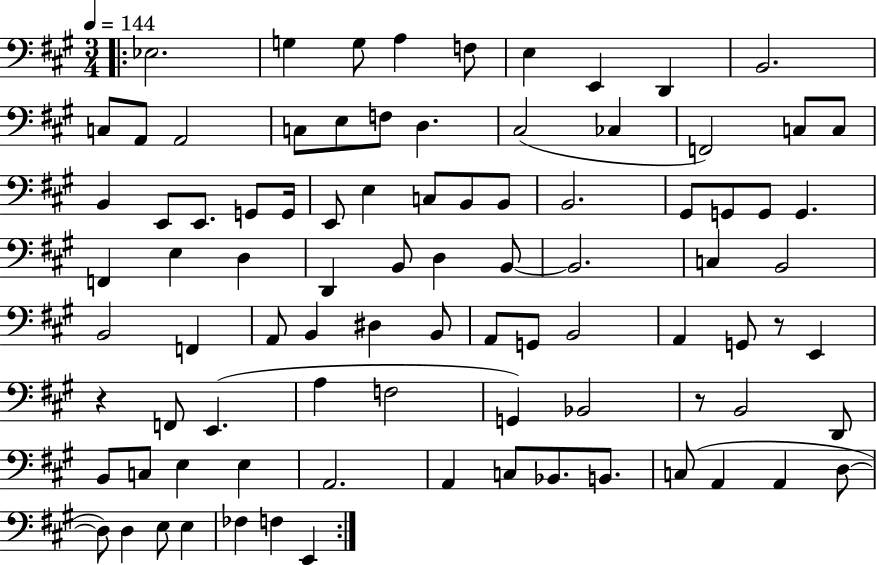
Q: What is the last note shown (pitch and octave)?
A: E2